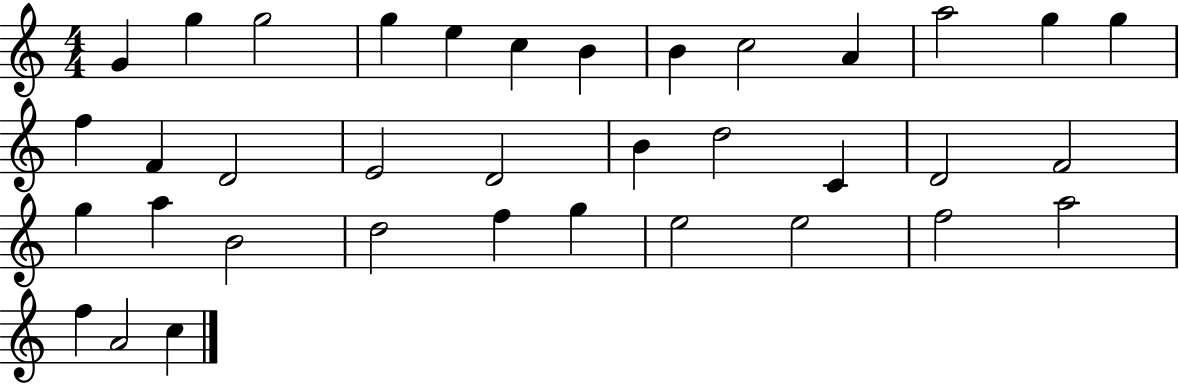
G4/q G5/q G5/h G5/q E5/q C5/q B4/q B4/q C5/h A4/q A5/h G5/q G5/q F5/q F4/q D4/h E4/h D4/h B4/q D5/h C4/q D4/h F4/h G5/q A5/q B4/h D5/h F5/q G5/q E5/h E5/h F5/h A5/h F5/q A4/h C5/q